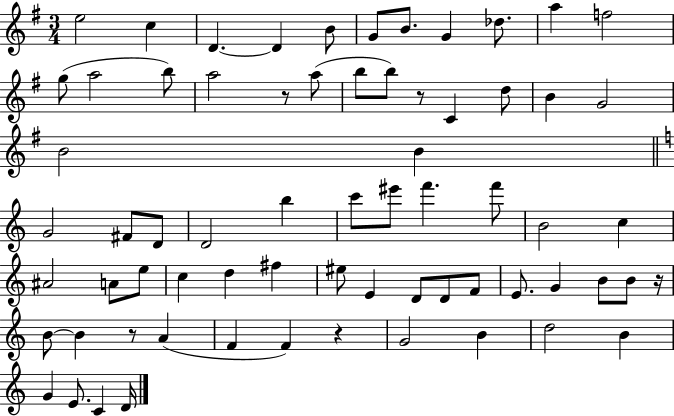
E5/h C5/q D4/q. D4/q B4/e G4/e B4/e. G4/q Db5/e. A5/q F5/h G5/e A5/h B5/e A5/h R/e A5/e B5/e B5/e R/e C4/q D5/e B4/q G4/h B4/h B4/q G4/h F#4/e D4/e D4/h B5/q C6/e E#6/e F6/q. F6/e B4/h C5/q A#4/h A4/e E5/e C5/q D5/q F#5/q E#5/e E4/q D4/e D4/e F4/e E4/e. G4/q B4/e B4/e R/s B4/e B4/q R/e A4/q F4/q F4/q R/q G4/h B4/q D5/h B4/q G4/q E4/e. C4/q D4/s